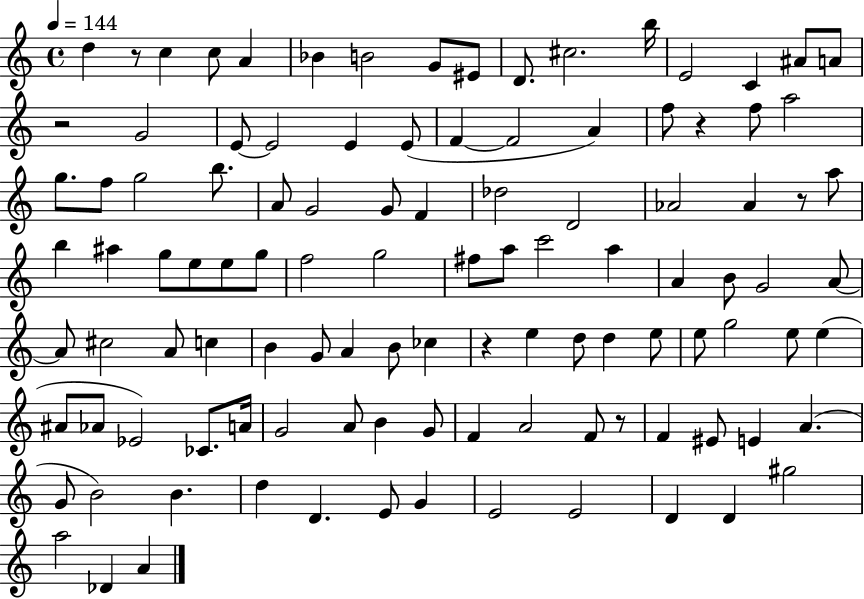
D5/q R/e C5/q C5/e A4/q Bb4/q B4/h G4/e E#4/e D4/e. C#5/h. B5/s E4/h C4/q A#4/e A4/e R/h G4/h E4/e E4/h E4/q E4/e F4/q F4/h A4/q F5/e R/q F5/e A5/h G5/e. F5/e G5/h B5/e. A4/e G4/h G4/e F4/q Db5/h D4/h Ab4/h Ab4/q R/e A5/e B5/q A#5/q G5/e E5/e E5/e G5/e F5/h G5/h F#5/e A5/e C6/h A5/q A4/q B4/e G4/h A4/e A4/e C#5/h A4/e C5/q B4/q G4/e A4/q B4/e Cb5/q R/q E5/q D5/e D5/q E5/e E5/e G5/h E5/e E5/q A#4/e Ab4/e Eb4/h Cb4/e. A4/s G4/h A4/e B4/q G4/e F4/q A4/h F4/e R/e F4/q E#4/e E4/q A4/q. G4/e B4/h B4/q. D5/q D4/q. E4/e G4/q E4/h E4/h D4/q D4/q G#5/h A5/h Db4/q A4/q